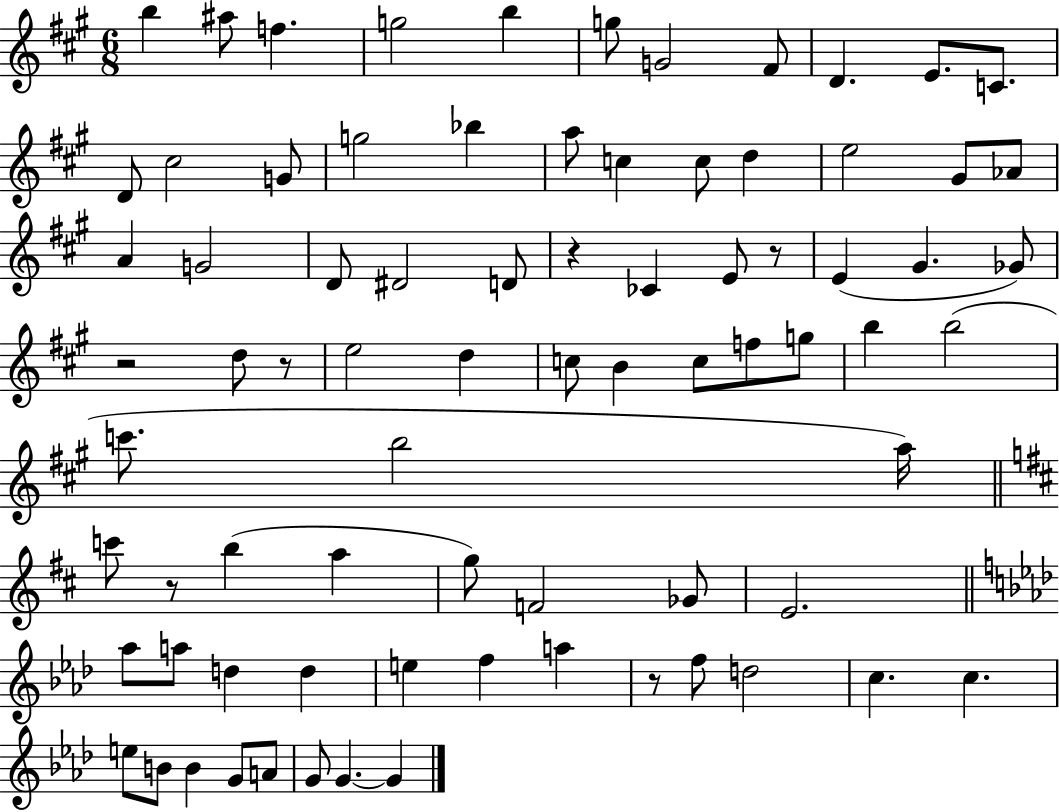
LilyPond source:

{
  \clef treble
  \numericTimeSignature
  \time 6/8
  \key a \major
  b''4 ais''8 f''4. | g''2 b''4 | g''8 g'2 fis'8 | d'4. e'8. c'8. | \break d'8 cis''2 g'8 | g''2 bes''4 | a''8 c''4 c''8 d''4 | e''2 gis'8 aes'8 | \break a'4 g'2 | d'8 dis'2 d'8 | r4 ces'4 e'8 r8 | e'4( gis'4. ges'8) | \break r2 d''8 r8 | e''2 d''4 | c''8 b'4 c''8 f''8 g''8 | b''4 b''2( | \break c'''8. b''2 a''16) | \bar "||" \break \key d \major c'''8 r8 b''4( a''4 | g''8) f'2 ges'8 | e'2. | \bar "||" \break \key aes \major aes''8 a''8 d''4 d''4 | e''4 f''4 a''4 | r8 f''8 d''2 | c''4. c''4. | \break e''8 b'8 b'4 g'8 a'8 | g'8 g'4.~ g'4 | \bar "|."
}